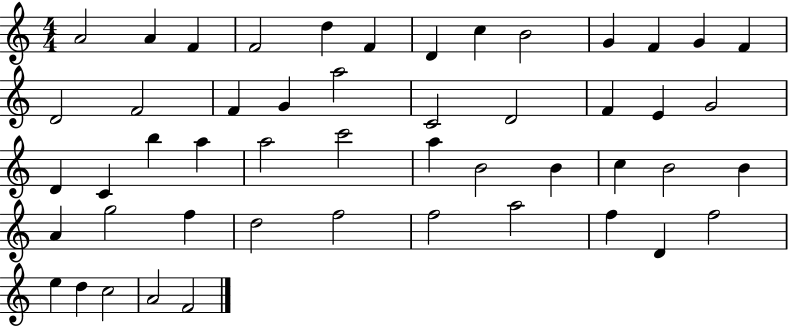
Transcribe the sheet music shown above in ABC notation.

X:1
T:
M:4/4
L:1/8
K:C
A4 A2 F2 | F4 d2 F2 | D2 c2 B4 | G2 F2 G2 F2 |
D4 F4 | F2 G2 a4 | C4 D4 | F2 E2 G4 |
D2 C2 b2 a2 | a4 c'4 | a2 B4 B2 | c2 B4 B2 |
A2 g4 f2 | d4 f4 | f4 a4 | f2 D2 f4 |
e2 d2 c4 | A4 F4 |]